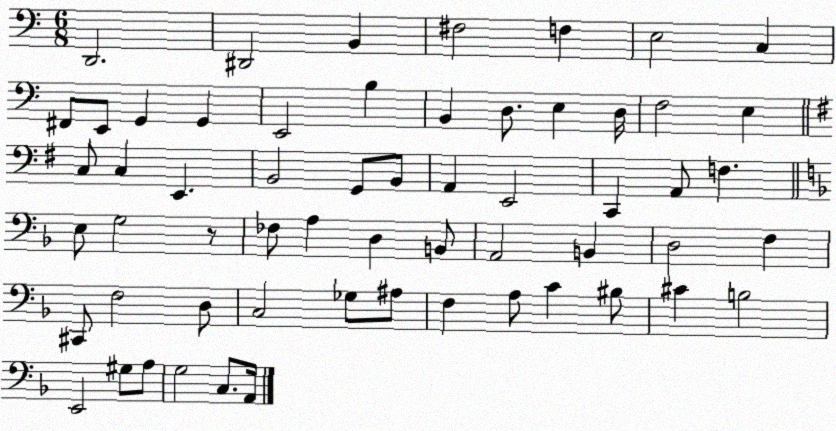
X:1
T:
M:6/8
L:1/8
K:C clef=bass
D,,6 | ^D,,4 B,,2 | ^F,4 =F,2 | E,4 C,2 |
^F,, E,, G,,2 G,,2 | E,,4 B,2 | B,,2 D,3/2 E,2 D,/2 | F,4 E,2 ||
K:G clef=bass
C, C,2 E,,3 | B,,4 G,, B,, | A,,2 E,,4 | C,,2 A,, =F,3 ||
K:F clef=bass
E, G,4 z | _F, A,2 D,2 =B,, | A,,4 =B,,2 | D,4 F,2 |
^C,, F,4 D, | C,4 _G, ^A, | F,2 A, C2 ^B, | ^C2 =B,4 |
E,,4 ^G, A, | G,4 C,3/2 A,,/2 |]